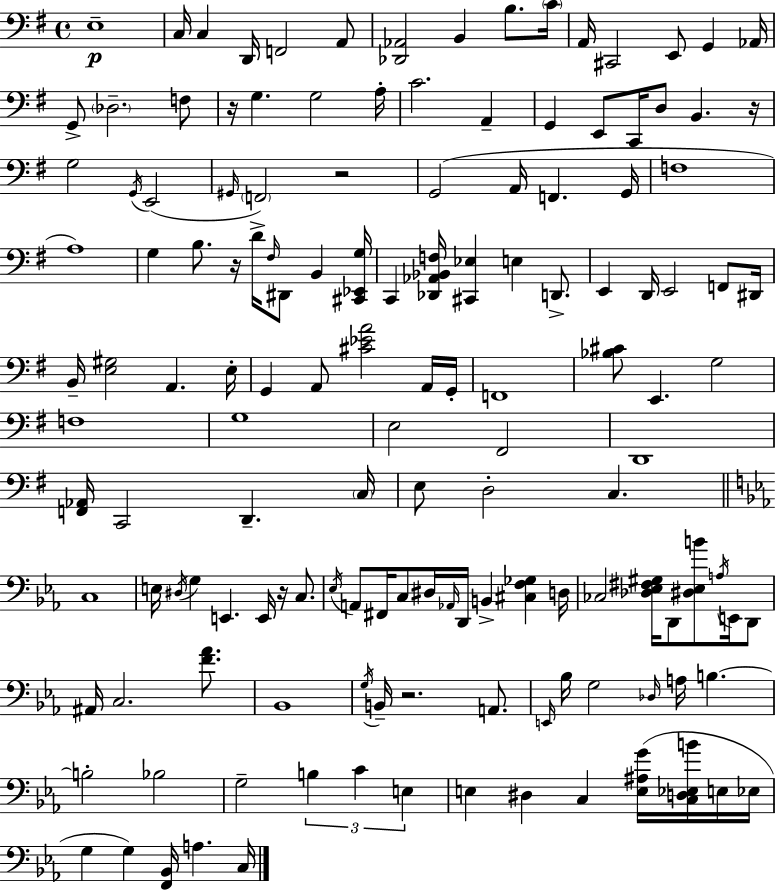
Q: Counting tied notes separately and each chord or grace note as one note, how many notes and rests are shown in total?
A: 142